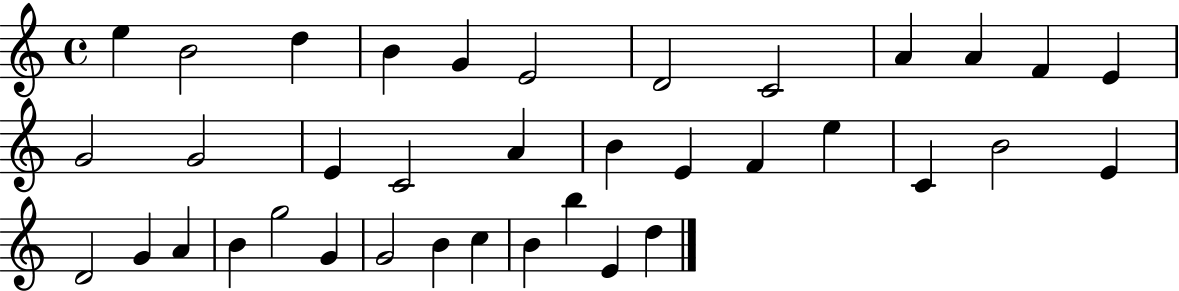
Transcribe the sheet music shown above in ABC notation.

X:1
T:
M:C
L:1/8
K:C
e2 B4 d2 | B2 G2 E4 | D4 C4 | A2 A2 F2 E2 |
G4 G4 | E2 C4 A2 | B2 E2 F2 e2 | C2 B4 E2 |
D4 G2 A2 | B2 g4 G2 | G4 B2 c2 | B2 b2 E2 d2 |]